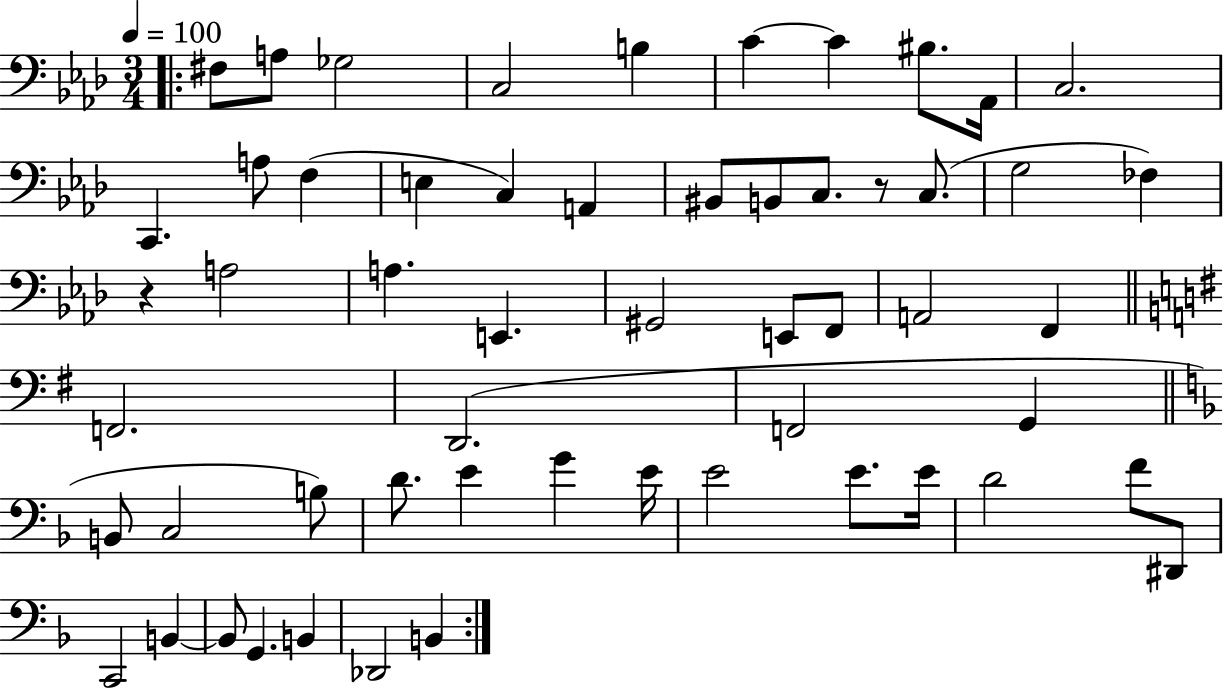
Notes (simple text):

F#3/e A3/e Gb3/h C3/h B3/q C4/q C4/q B#3/e. Ab2/s C3/h. C2/q. A3/e F3/q E3/q C3/q A2/q B#2/e B2/e C3/e. R/e C3/e. G3/h Fb3/q R/q A3/h A3/q. E2/q. G#2/h E2/e F2/e A2/h F2/q F2/h. D2/h. F2/h G2/q B2/e C3/h B3/e D4/e. E4/q G4/q E4/s E4/h E4/e. E4/s D4/h F4/e D#2/e C2/h B2/q B2/e G2/q. B2/q Db2/h B2/q